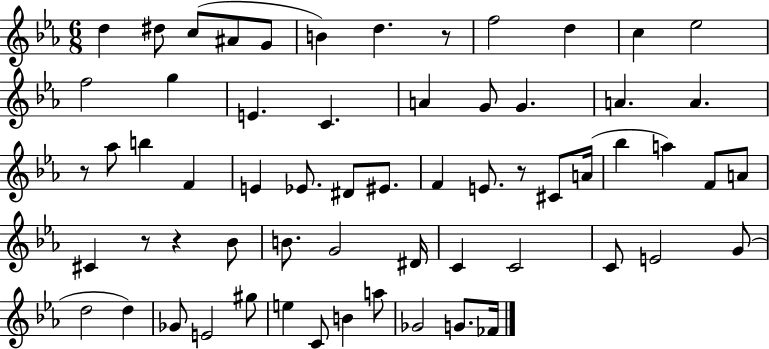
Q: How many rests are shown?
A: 5